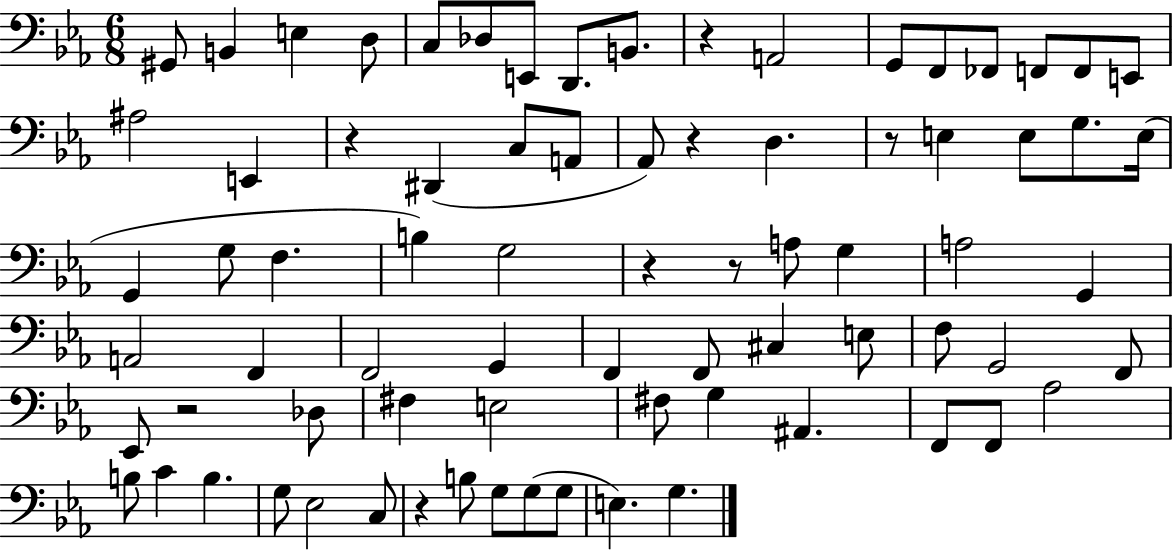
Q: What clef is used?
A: bass